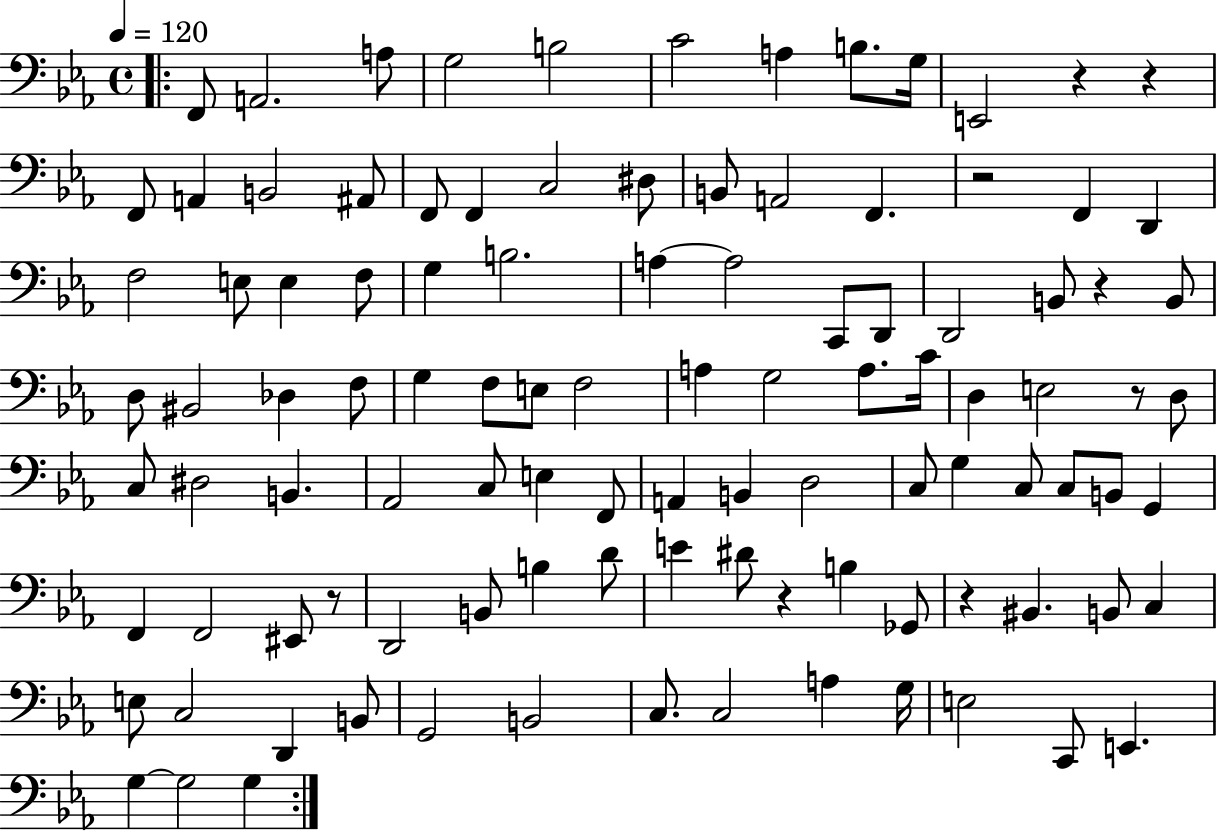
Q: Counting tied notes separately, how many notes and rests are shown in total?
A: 105